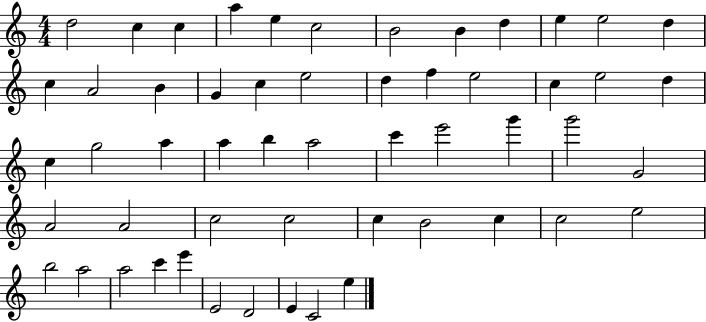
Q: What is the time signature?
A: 4/4